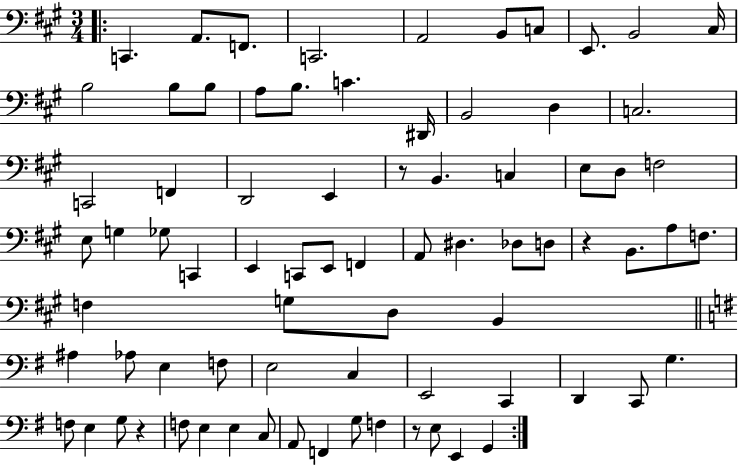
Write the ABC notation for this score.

X:1
T:
M:3/4
L:1/8
K:A clef=bass
|: =C,,3 A,,3/2 =F,,3/2 | =C,,6 | A,,4 B,, =C, | E,,3/2 B,,4 C,/2 |
B,4 B, B, | A, B,3/2 =C3 ^D,,/2 | B,,4 D,2 | =C,6 |
=C,,4 =F,,2 | D,,4 E,,2 | z B,,3 =C,2 | E, D, =F,4 |
E, =G,2 _G, =C,,2 | E,,2 =C,, E,, =F,,2 | A,, ^D,3 _D, =D, | z2 B,,3/2 A, =F,3/2 |
=F,2 =G, D, B,,2 ||
K:G clef=bass
^A,2 _A, E,2 =F, | E,4 C,2 | E,,4 C,,2 | D,,2 C,, G,3 |
=F, E,2 G, z2 | =F, E,2 E,2 C, | A,, =F,,2 G, =F,2 | z E, E,,2 G,,2 :|